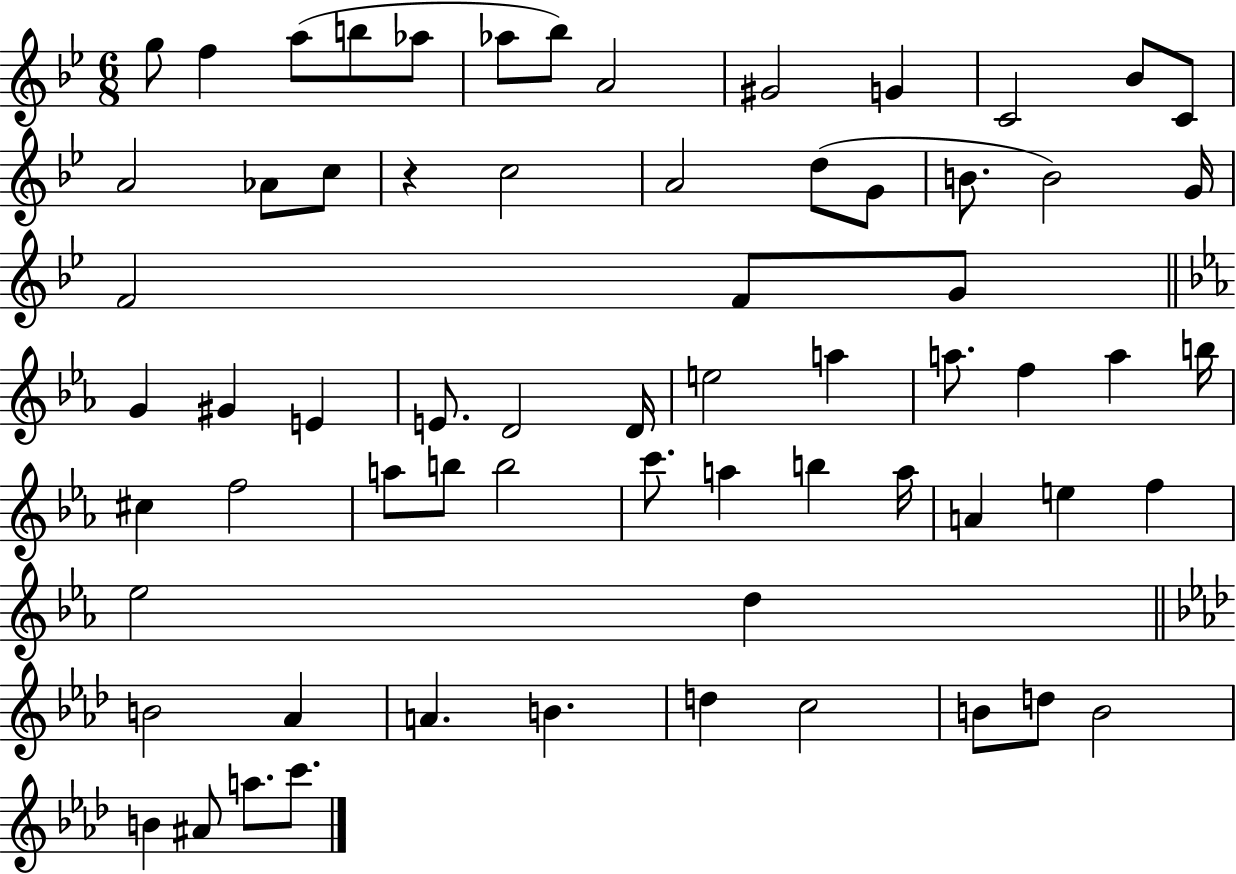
X:1
T:
M:6/8
L:1/8
K:Bb
g f2 (a =b _a | _a b) =A4 | ^G4 =G2 | C4 B C |
A4 _A c | z2 c4 | A4 (d G | =B3/2 =B4) G/2 |
F4 F G ||
K:Eb
G2 ^G2 =E2 | =E3/2 D4 D/2 | =e4 =a2 | =a3/2 f2 =a2 =b/2 |
^c2 f4 | =a =b =b4 | c'3/2 =a2 =b2 =a/2 | =A2 =e2 f2 |
e4 d2 ||
K:Ab
=B4 A2 | =A3 =B3 | =d2 c4 | =B =d =B4 |
=B2 ^A =a3/2 c'3/2 |]